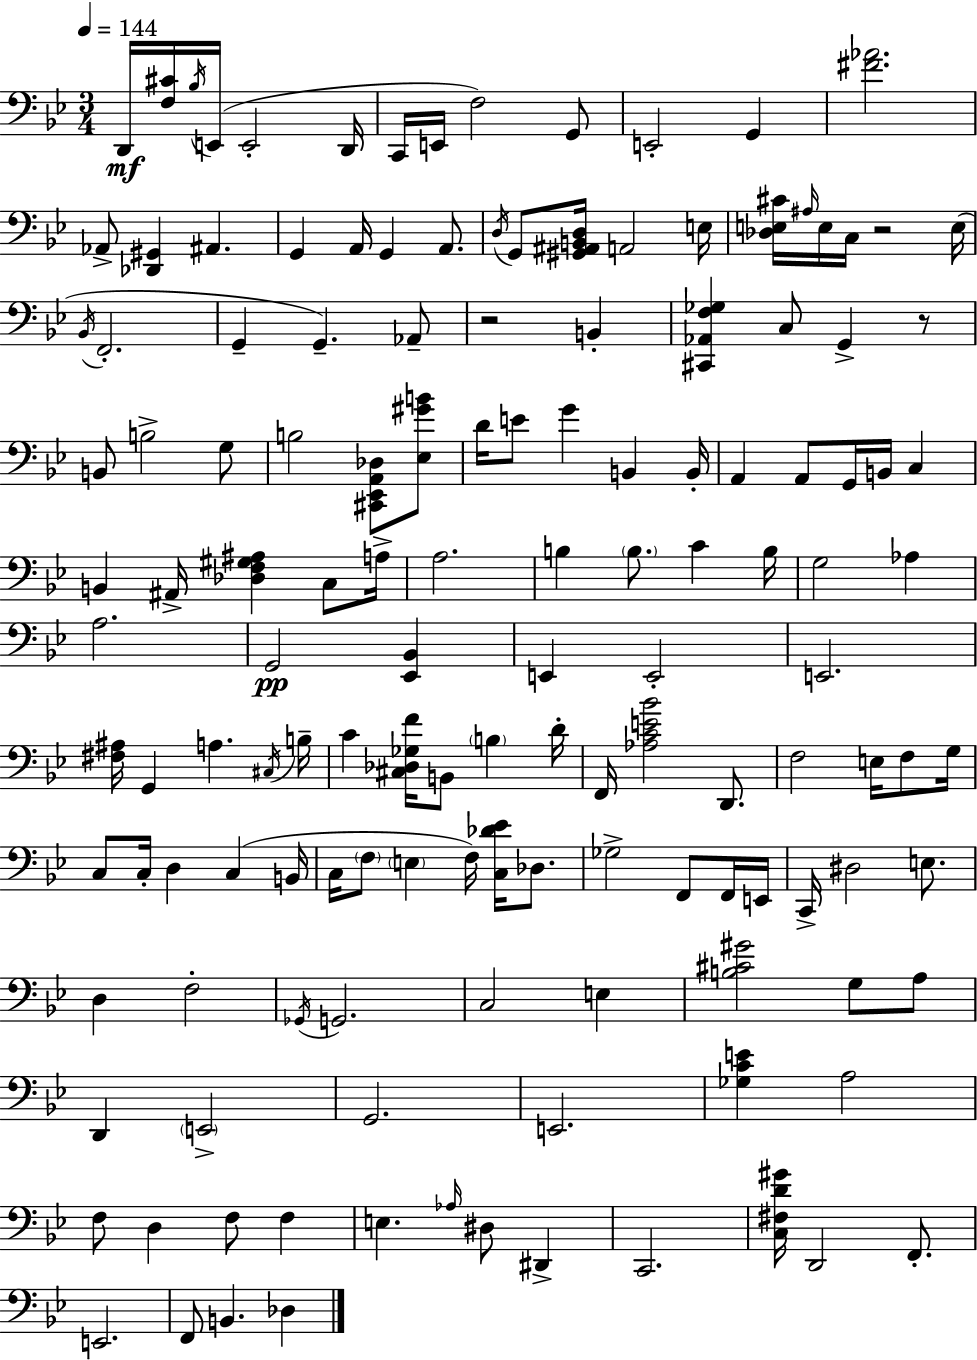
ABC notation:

X:1
T:
M:3/4
L:1/8
Q:1/4=144
K:Gm clef=bass
!mf!D,,/2 [F,^C]/2 {/B,/2} (=E,,/2 .=E,,4 D,,/2 | C,,/2 =E,,/2 F,4) G,, | .=E,,4 G,,2 | [^F_A]6 |
!accent!_A,, [_D,,^G,,]2 ^A,,3 | G,,2 A,,/2 G,,2 A,,3/2 | {/D,/2} G,, [^G,,^A,,=B,,D,]/2 =A,,4 =E,/2 | [_D,=E,^C]/2 {^A,/2} =E,/2 =C,/2 z4 (=E,/2 |
{/B,,/2} .F,,6 | !tenuto!G,,2 !tenuto!G,,3) !tenuto!_A,, | z4 .=B,,2 | [^C,,_A,,F,_G,]2 =C, !accent!=G,,2 z |
=B,, !accent!=B,4 G, | =B,4 [^C,,E,,A,,_D,] [E,^G=B] | D/2 =E G2 =B,,2 .=B,,/2 | A,,2 A,, G,,/2 =B,,/2 C,2 |
=B,,2 !accent!^A,,/2 [_D,F,^G,^A,]2 C, !accent!=A,/2 | A,6 | =B,2 =B,3/2 C2 =B,/2 | G,4 _A,2 |
A,6 | !pp!G,,4 [E,,B,,]2 | =E,,2 .=E,,4 | =E,,6 |
[^F,^A,]/2 G,,2 =A,3 {/^C,/2} !tenuto!=B,/2 | C2 [^C,_D,_G,F]/2 =B,, =B,2 .=D/2 | F,,/2 [_A,C=EB]4 D,,3/2 | F,4 =E,/2 F, G,/2 |
C, .C,/2 D,2 (C,2 =B,,/2 | C,/2 F, =E,2 F,/2) [C,_D_E]/2 _D,3/2 | !accent!_G,4 F,, F,,/2 =E,,/2 | !accent!C,,/2 ^D,4 =E,3/2 |
D,2 .F,4 | {/_G,,/2} =G,,6 | C,4 =E,2 | [=B,^C^G]4 =G, A, |
D,,2 !accent!=E,,4 | G,,6 | =E,,6 | [_G,C=E]2 A,4 |
F, D,2 F, F,2 | =E,3 {_A,/2} ^D, !accent!^D,,2 | C,,6 | [C,^F,D^G]/2 D,,4 .=F,,3/2 |
=E,,6 | F,, =B,,3 _D,2 |]